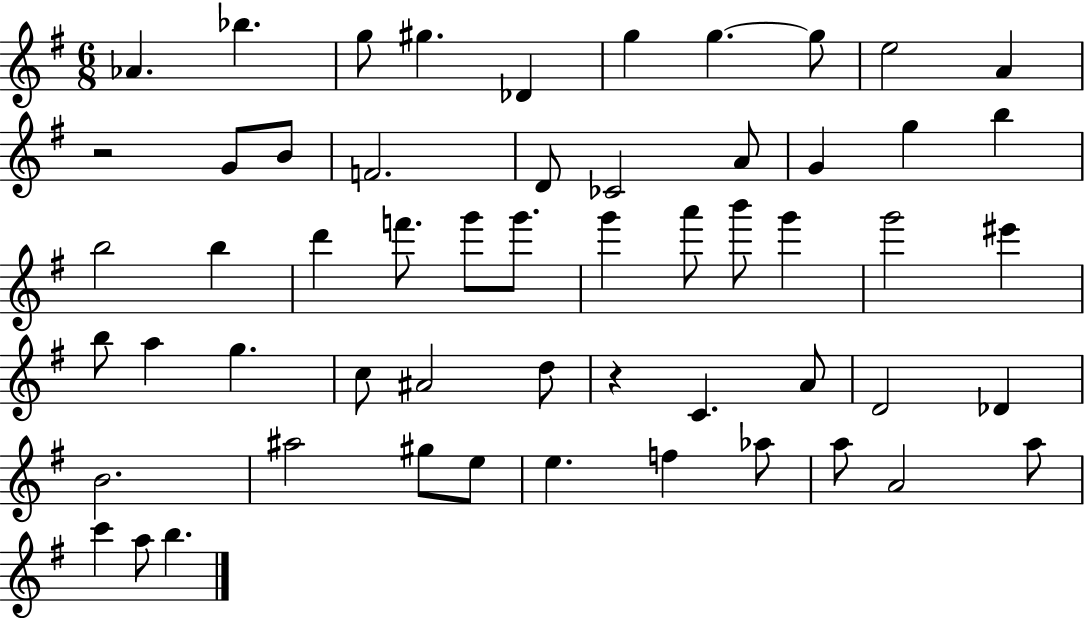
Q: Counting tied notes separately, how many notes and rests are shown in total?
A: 56